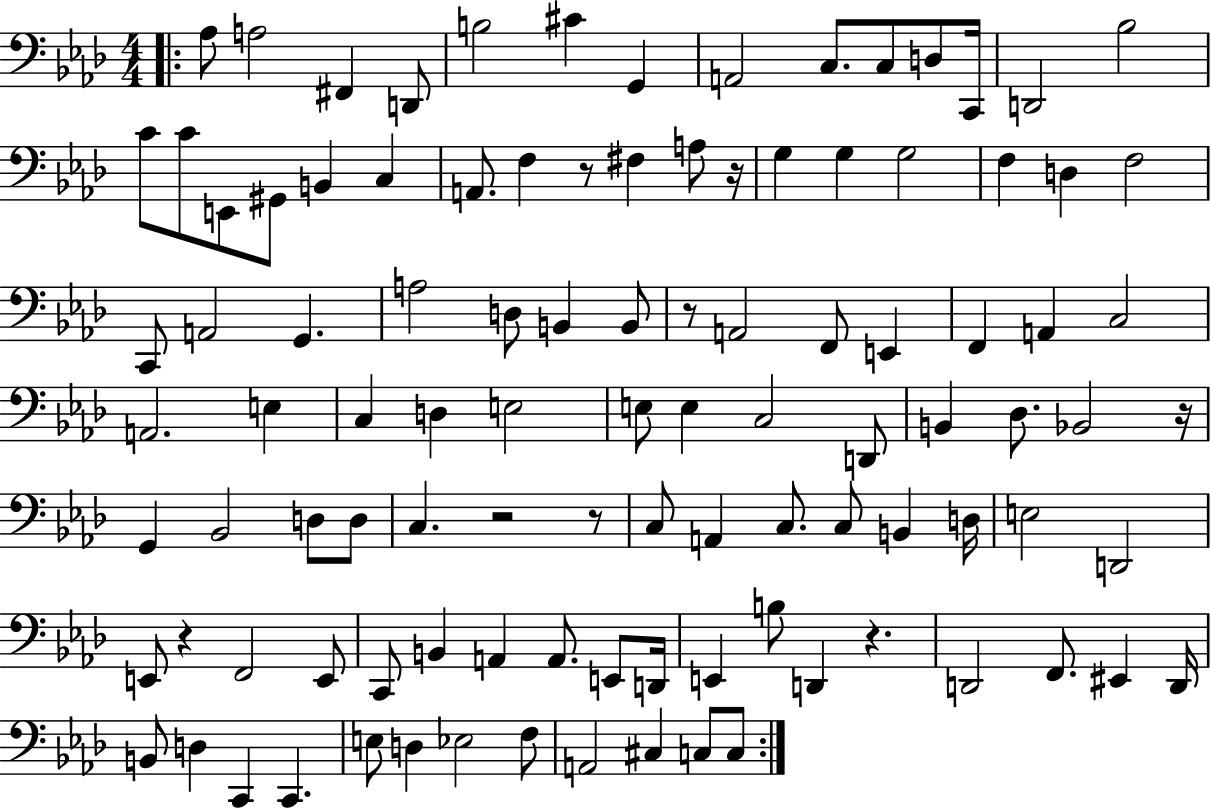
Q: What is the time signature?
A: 4/4